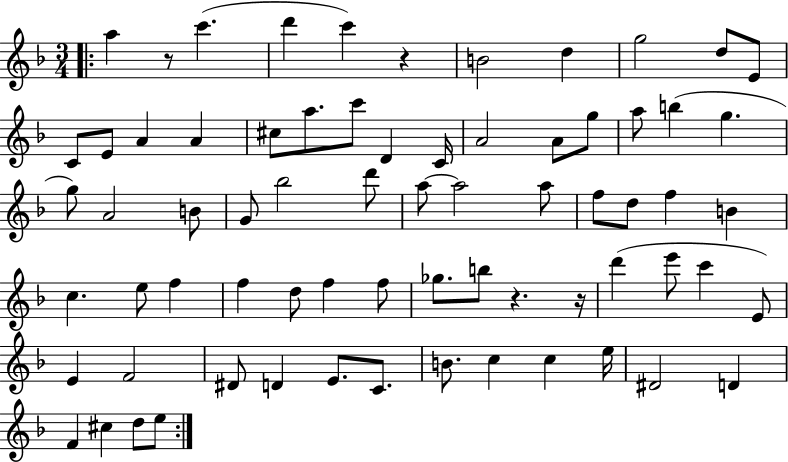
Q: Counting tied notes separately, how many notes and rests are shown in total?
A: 70